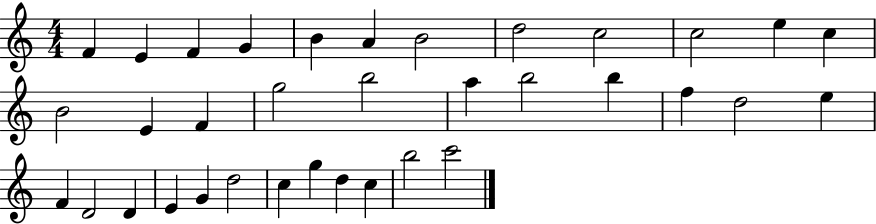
F4/q E4/q F4/q G4/q B4/q A4/q B4/h D5/h C5/h C5/h E5/q C5/q B4/h E4/q F4/q G5/h B5/h A5/q B5/h B5/q F5/q D5/h E5/q F4/q D4/h D4/q E4/q G4/q D5/h C5/q G5/q D5/q C5/q B5/h C6/h